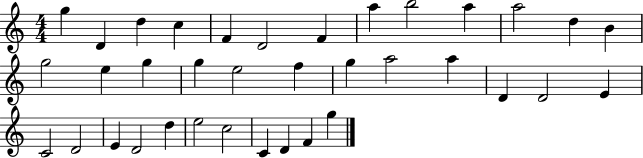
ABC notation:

X:1
T:
M:4/4
L:1/8
K:C
g2 D2 d2 c2 | F2 D4 F2 | a2 b4 a2 | a4 d2 B2 |
g4 e2 g2 | g2 e4 f2 | g2 a4 a2 | D2 D4 E2 |
C4 D4 | E2 D4 d2 | e4 c4 | C2 D2 F2 g2 |]